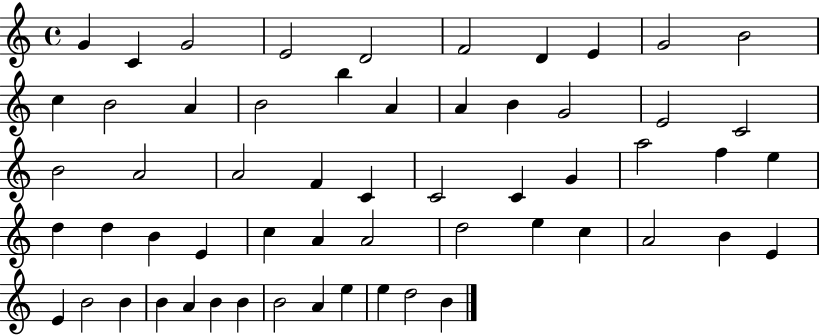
G4/q C4/q G4/h E4/h D4/h F4/h D4/q E4/q G4/h B4/h C5/q B4/h A4/q B4/h B5/q A4/q A4/q B4/q G4/h E4/h C4/h B4/h A4/h A4/h F4/q C4/q C4/h C4/q G4/q A5/h F5/q E5/q D5/q D5/q B4/q E4/q C5/q A4/q A4/h D5/h E5/q C5/q A4/h B4/q E4/q E4/q B4/h B4/q B4/q A4/q B4/q B4/q B4/h A4/q E5/q E5/q D5/h B4/q